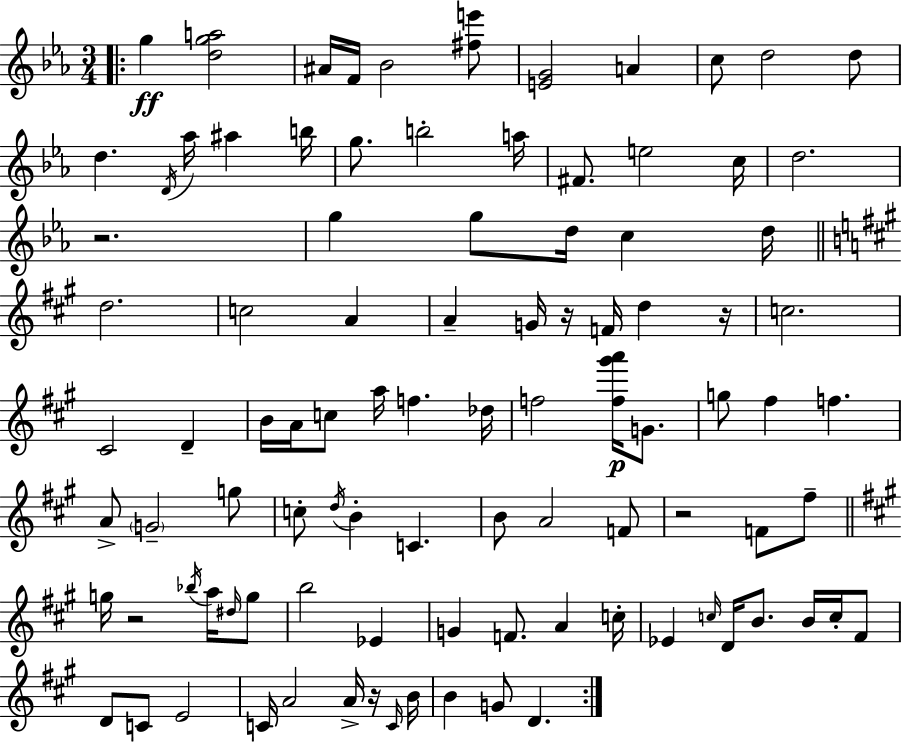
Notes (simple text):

G5/q [D5,G5,A5]/h A#4/s F4/s Bb4/h [F#5,E6]/e [E4,G4]/h A4/q C5/e D5/h D5/e D5/q. {D4/s} Ab5/s A#5/q B5/s G5/e. B5/h A5/s F#4/e. E5/h C5/s D5/h. R/h. G5/q G5/e D5/s C5/q D5/s D5/h. C5/h A4/q A4/q G4/s R/s F4/s D5/q R/s C5/h. C#4/h D4/q B4/s A4/s C5/e A5/s F5/q. Db5/s F5/h [F5,G#6,A6]/s G4/e. G5/e F#5/q F5/q. A4/e G4/h G5/e C5/e {D5/s} B4/q C4/q. B4/e A4/h F4/e R/h F4/e F#5/e G5/s R/h {Bb5/s} A5/s {D#5/s} G5/e B5/h Eb4/q G4/q F4/e. A4/q C5/s Eb4/q {C5/s} D4/s B4/e. B4/s C5/s F#4/e D4/e C4/e E4/h C4/s A4/h A4/s R/s {C4/s} B4/s B4/q G4/e D4/q.